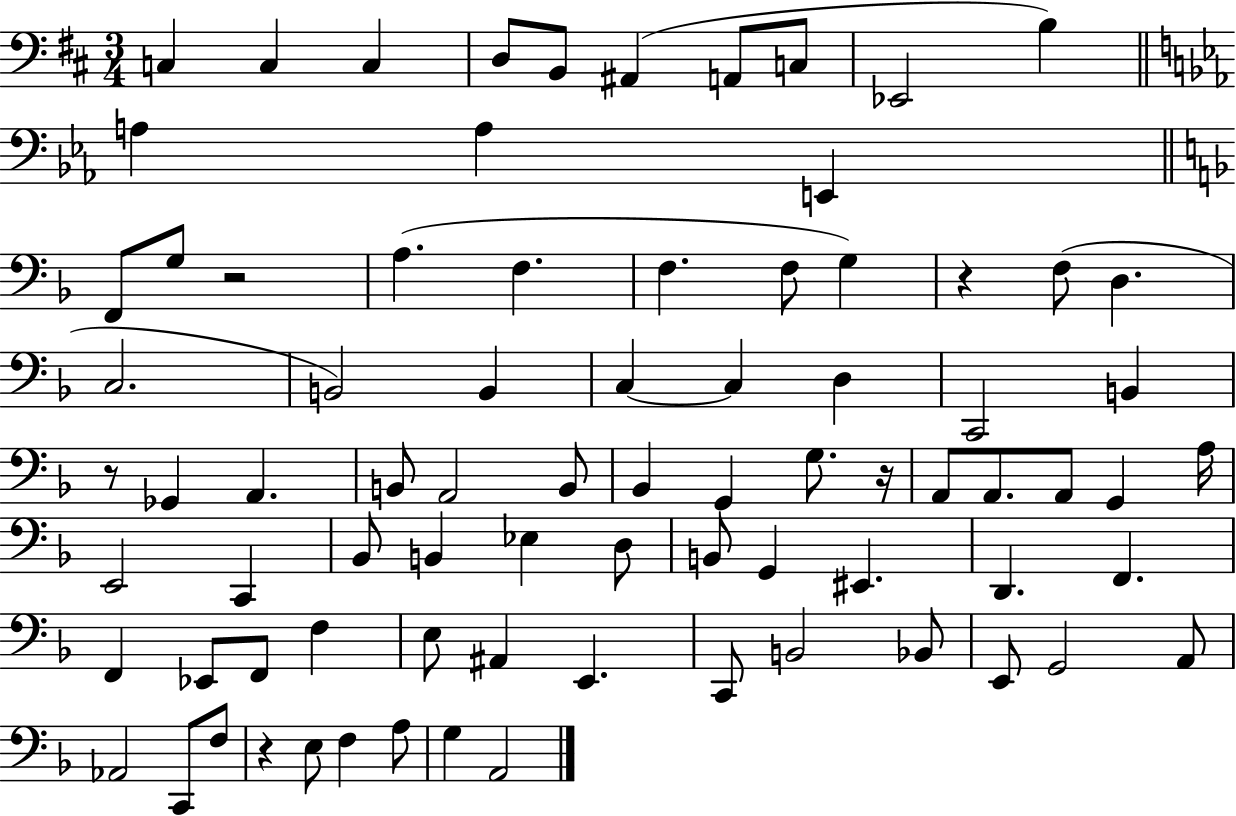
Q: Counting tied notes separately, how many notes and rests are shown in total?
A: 80